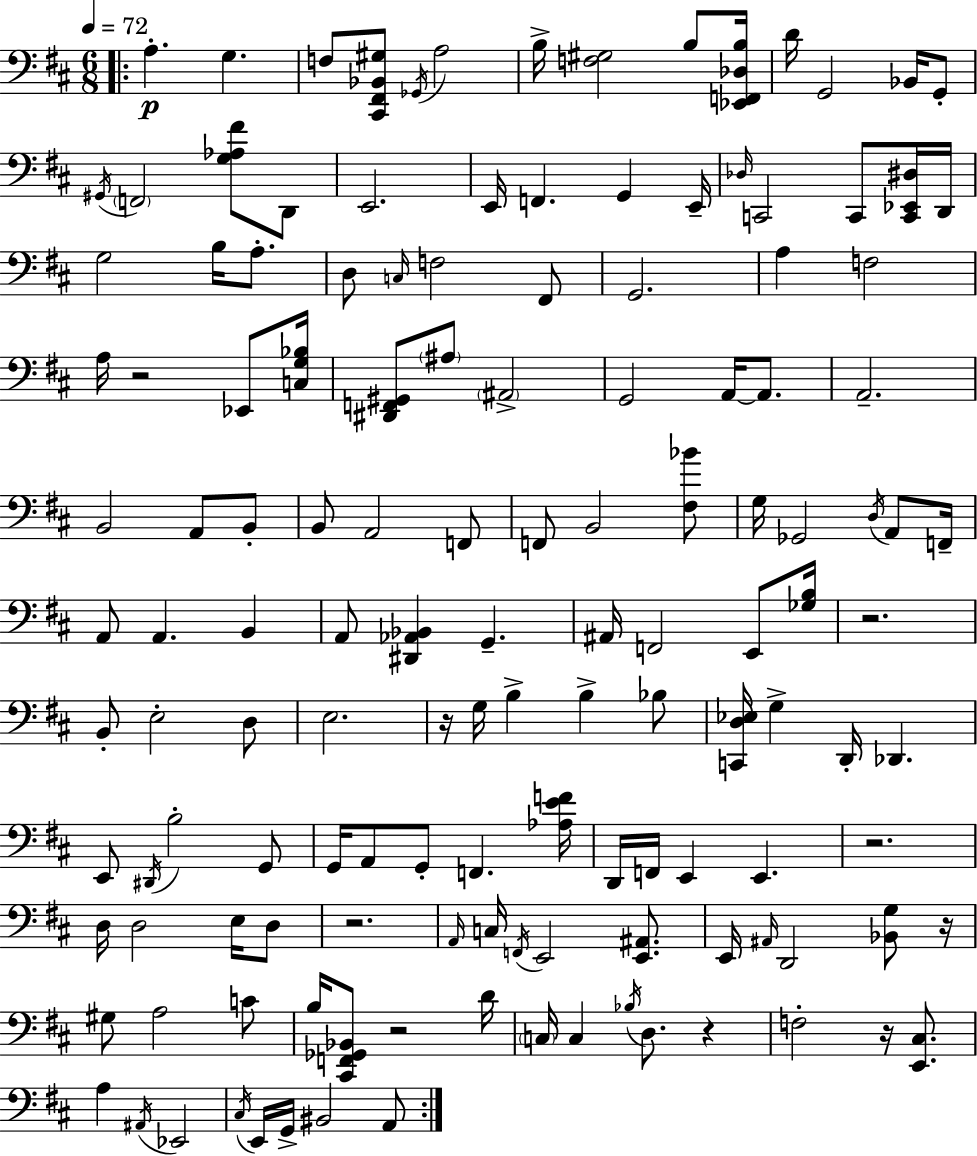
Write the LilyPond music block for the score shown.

{
  \clef bass
  \numericTimeSignature
  \time 6/8
  \key d \major
  \tempo 4 = 72
  \repeat volta 2 { \bar ".|:" a4.-.\p g4. | f8 <cis, fis, bes, gis>8 \acciaccatura { ges,16 } a2 | b16-> <f gis>2 b8 <ees, f, des b>16 | d'16 g,2 bes,16 g,8-. | \break \acciaccatura { gis,16 } \parenthesize f,2 <g aes fis'>8 d,8 | e,2. | e,16 f,4. g,4 e,16-- | \grace { des16 } c,2 c,8 <c, ees, dis>16 d,16 | \break g2 b16 a8.-. | d8 \grace { c16 } f2 fis,8 | g,2. | a4 f2 | \break a16 r2 ees,8 <c g bes>16 | <dis, f, gis,>8 \parenthesize ais8 \parenthesize ais,2-> | g,2 a,16~ a,8. | a,2.-- | \break b,2 a,8 b,8-. | b,8 a,2 f,8 | f,8 b,2 <fis bes'>8 | g16 ges,2 \acciaccatura { d16 } a,8 f,16-- | \break a,8 a,4. b,4 | a,8 <dis, aes, bes,>4 g,4.-- | ais,16 f,2 e,8 <ges b>16 | r2. | \break b,8-. e2-. d8 | e2. | r16 g16 b4-> b4-> bes8 | <c, d ees>16 g4-> d,16-. des,4. | \break e,8 \acciaccatura { dis,16 } b2-. g,8 | g,16 a,8 g,8-. f,4. <aes e' f'>16 | d,16 f,16 e,4 e,4. | r2. | \break d16 d2 e16 d8 | r2. | \grace { a,16 } c16 \acciaccatura { f,16 } e,2 <e, ais,>8. | e,16 \grace { ais,16 } d,2 <bes, g>8 r16 | \break gis8 a2 c'8 | b16 <cis, f, ges, bes,>8 r2 d'16 | \parenthesize c16 c4 \acciaccatura { bes16 } d8. r4 | f2-. r16 <e, cis>8. | \break a4 \acciaccatura { ais,16 } ees,2 | \acciaccatura { cis16 } e,16 g,16-> bis,2 a,8 | }
}